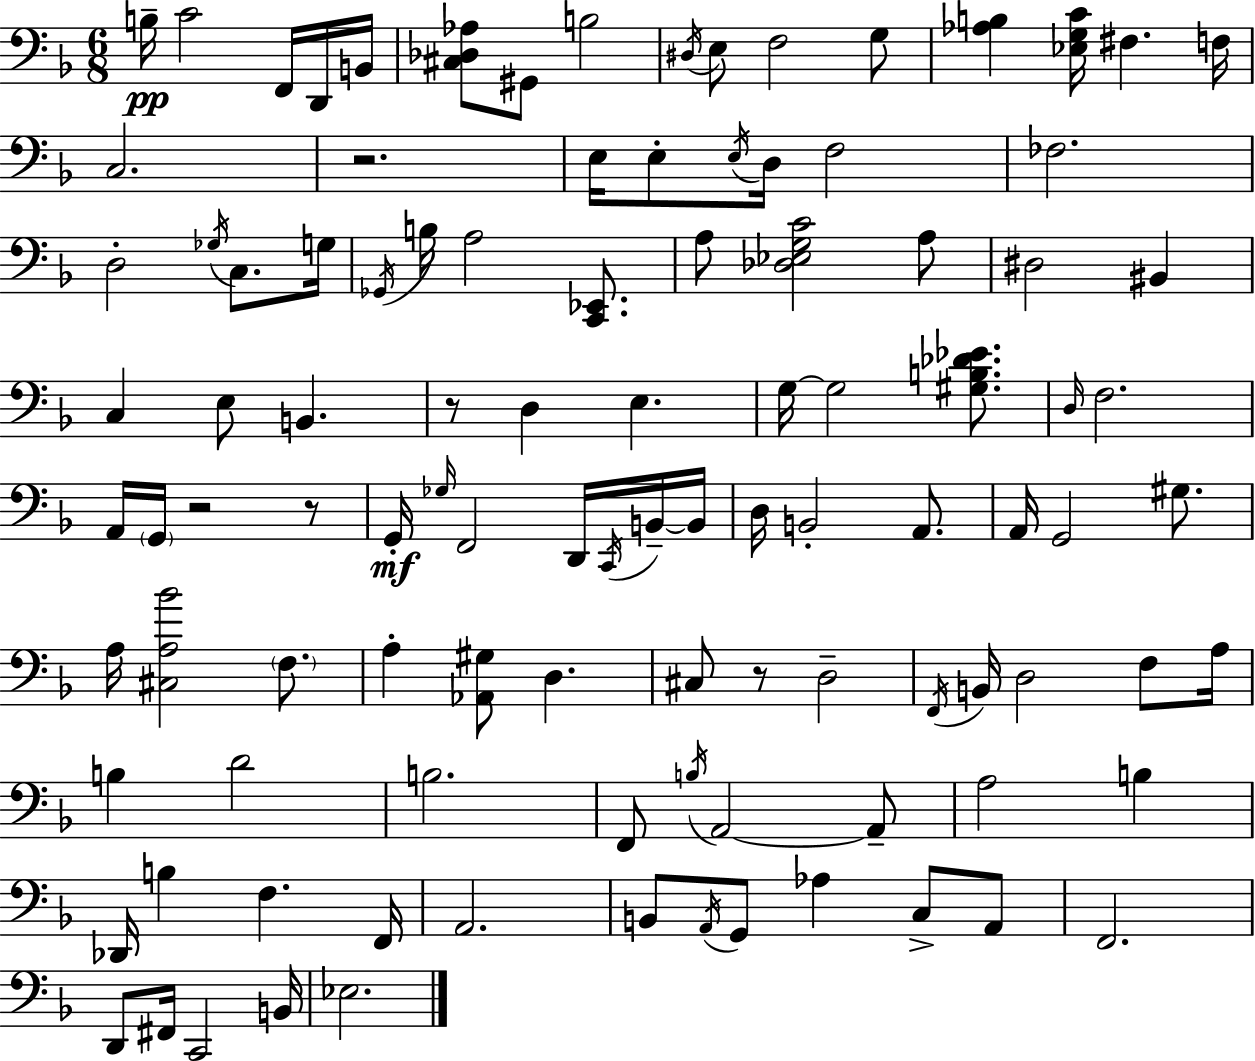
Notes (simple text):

B3/s C4/h F2/s D2/s B2/s [C#3,Db3,Ab3]/e G#2/e B3/h {D#3/s} E3/e F3/h G3/e [Ab3,B3]/q [Eb3,G3,C4]/s F#3/q. F3/s C3/h. R/h. E3/s E3/e {E3/s} D3/s F3/h Fb3/h. D3/h {Gb3/s} C3/e. G3/s {Gb2/s} B3/s A3/h [C2,Eb2]/e. A3/e [Db3,Eb3,G3,C4]/h A3/e D#3/h B#2/q C3/q E3/e B2/q. R/e D3/q E3/q. G3/s G3/h [G#3,B3,Db4,Eb4]/e. {D3/s} F3/h. A2/s G2/s R/h R/e G2/s {Gb3/s} F2/h D2/s {C2/s} B2/s B2/s D3/s B2/h A2/e. A2/s G2/h G#3/e. A3/s [C#3,A3,Bb4]/h F3/e. A3/q [Ab2,G#3]/e D3/q. C#3/e R/e D3/h {F2/s} B2/s D3/h F3/e A3/s B3/q D4/h B3/h. F2/e {B3/s} A2/h A2/e A3/h B3/q Db2/s B3/q F3/q. F2/s A2/h. B2/e {A2/s} G2/e Ab3/q C3/e A2/e F2/h. D2/e F#2/s C2/h B2/s Eb3/h.